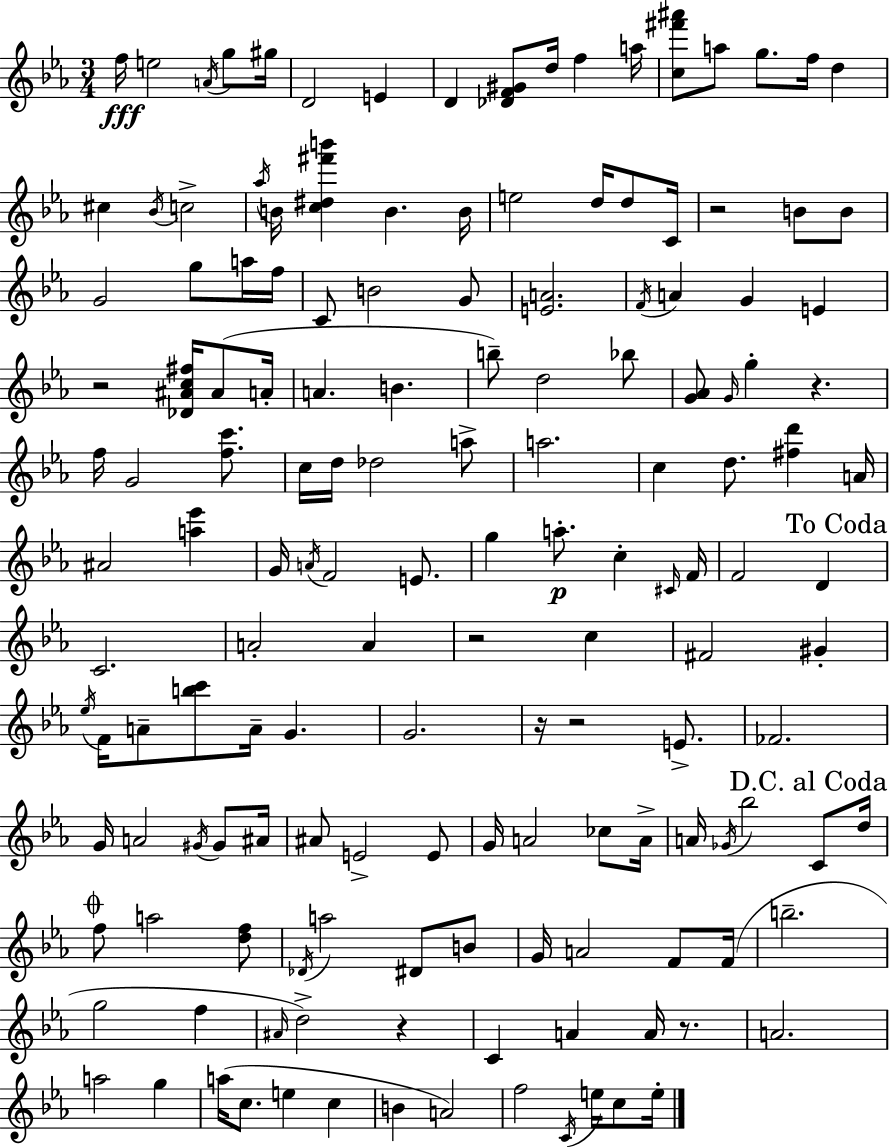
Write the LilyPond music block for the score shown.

{
  \clef treble
  \numericTimeSignature
  \time 3/4
  \key c \minor
  f''16\fff e''2 \acciaccatura { a'16 } g''8 gis''16 | d'2 e'4 | d'4 <des' f' gis'>8 d''16 f''4 a''16 | <c'' fis''' ais'''>8 a''8 g''8. f''16 d''4 | \break cis''4 \acciaccatura { bes'16 } c''2-> | \acciaccatura { aes''16 } b'16 <c'' dis'' fis''' b'''>4 b'4. b'16 | e''2 d''16 d''8 c'16 | r2 b'8 b'8 | \break g'2 g''8 a''16 f''16 | c'8 b'2 g'8 | <e' a'>2. | \acciaccatura { f'16 } a'4 g'4 e'4 | \break r2 <des' ais' c'' fis''>16 ais'8( a'16-. | a'4. b'4. | b''8--) d''2 bes''8 | <g' aes'>8 \grace { g'16 } g''4-. r4. | \break f''16 g'2 <f'' c'''>8. | c''16 d''16 des''2 a''8-> | a''2. | c''4 d''8. <fis'' d'''>4 a'16 | \break ais'2 <a'' ees'''>4 | g'16 \acciaccatura { a'16 } f'2 e'8. | g''4 a''8.-.\p c''4-. \grace { cis'16 } f'16 | f'2 d'4 | \break \once \override Score.RehearsalMark.break-visibility = #begin-of-line-invisible \once \override Score.RehearsalMark.self-alignment-X = #RIGHT \mark "To Coda" c'2. | a'2-. a'4 | r2 c''4 | fis'2 gis'4-. | \break \acciaccatura { ees''16 } f'16 a'8-- <b'' c'''>8 a'16-- g'4. | g'2. | r16 r2 e'8.-> | fes'2. | \break g'16 a'2 \acciaccatura { gis'16 } gis'8 ais'16 | ais'8 e'2-> e'8 | g'16 a'2 ces''8 a'16-> | a'16 \acciaccatura { ges'16 } bes''2 c'8 d''16 | \break \once \override Score.RehearsalMark.break-visibility = #begin-of-line-invisible \once \override Score.RehearsalMark.self-alignment-X = #RIGHT \mark "D.C. al Coda" <>^\markup { \musicglyph "scripts.coda" } f''8 a''2 <d'' f''>8 | \acciaccatura { des'16 } a''2 dis'8 b'8 | g'16 a'2 f'8 f'16( | b''2.-- | \break g''2 f''4 | \grace { ais'16 } d''2->) r4 | c'4 a'4 a'16 r8. | a'2. | \break a''2 g''4 | a''16( c''8. e''4 c''4 | b'4 a'2) | f''2 \acciaccatura { c'16 } e''16 c''8 e''16-. | \break \bar "|."
}